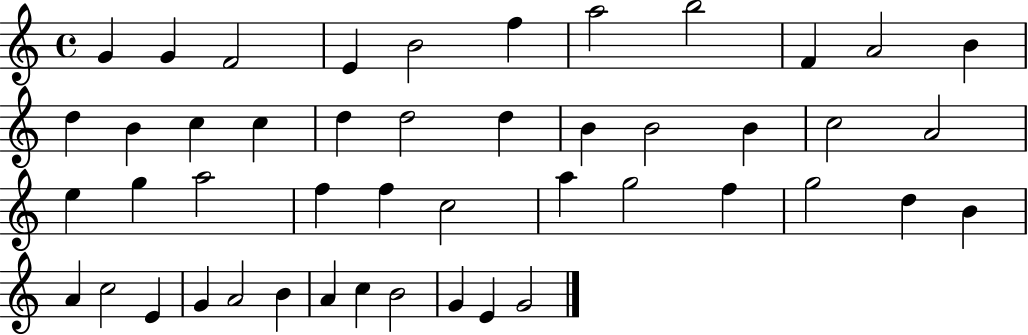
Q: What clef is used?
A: treble